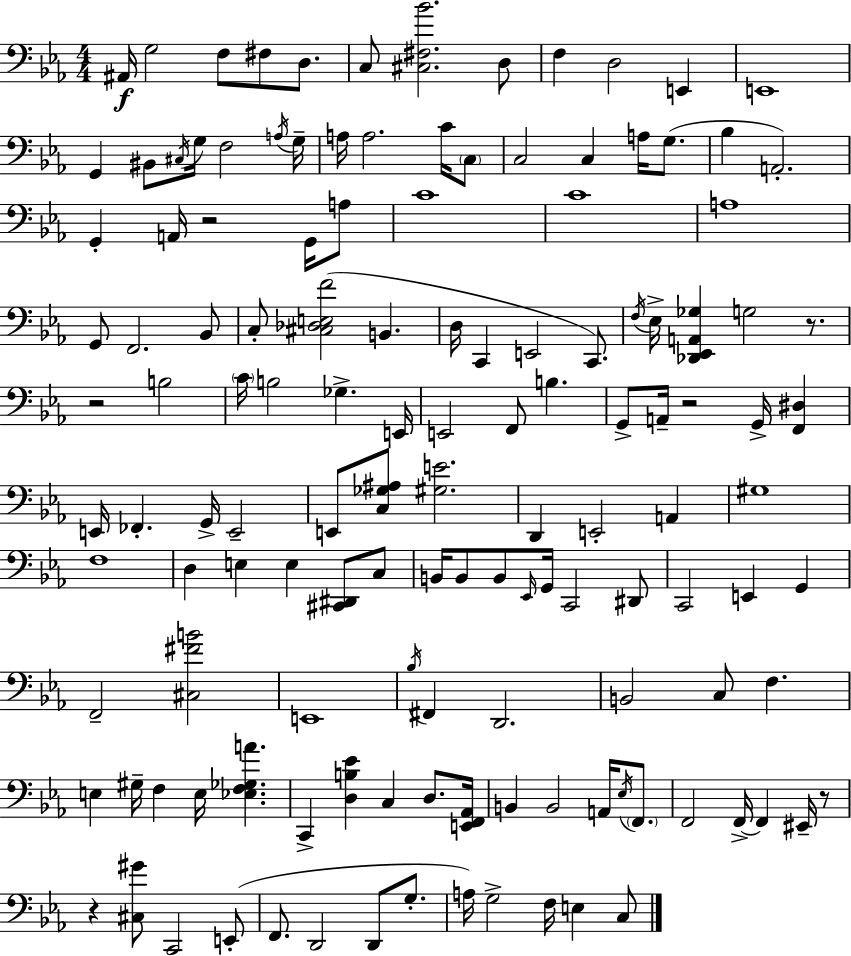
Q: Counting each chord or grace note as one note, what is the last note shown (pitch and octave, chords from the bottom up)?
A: C3